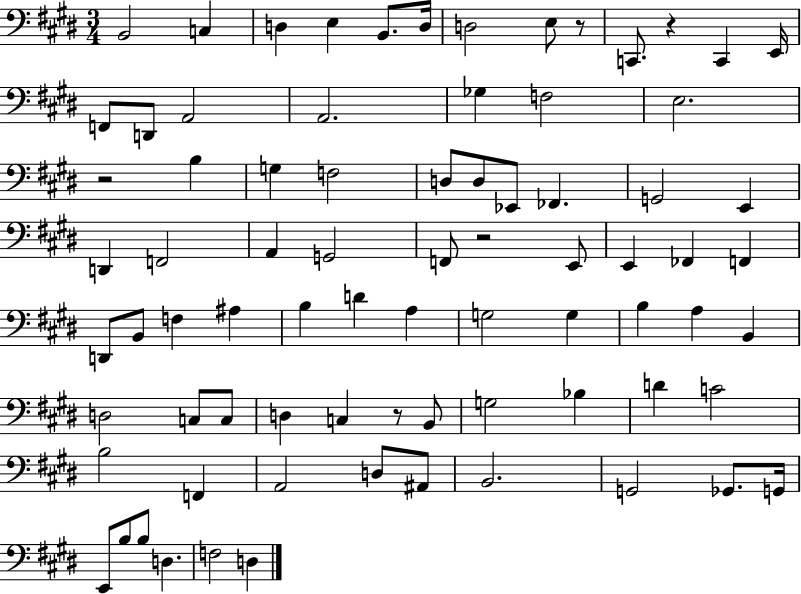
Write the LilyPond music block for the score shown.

{
  \clef bass
  \numericTimeSignature
  \time 3/4
  \key e \major
  b,2 c4 | d4 e4 b,8. d16 | d2 e8 r8 | c,8. r4 c,4 e,16 | \break f,8 d,8 a,2 | a,2. | ges4 f2 | e2. | \break r2 b4 | g4 f2 | d8 d8 ees,8 fes,4. | g,2 e,4 | \break d,4 f,2 | a,4 g,2 | f,8 r2 e,8 | e,4 fes,4 f,4 | \break d,8 b,8 f4 ais4 | b4 d'4 a4 | g2 g4 | b4 a4 b,4 | \break d2 c8 c8 | d4 c4 r8 b,8 | g2 bes4 | d'4 c'2 | \break b2 f,4 | a,2 d8 ais,8 | b,2. | g,2 ges,8. g,16 | \break e,8 b8 b8 d4. | f2 d4 | \bar "|."
}